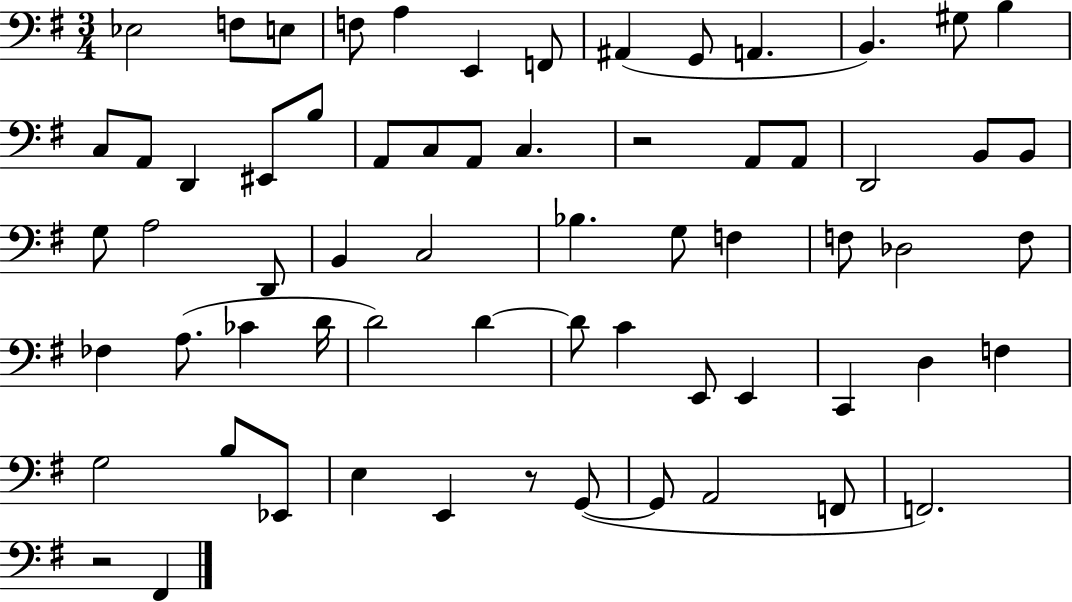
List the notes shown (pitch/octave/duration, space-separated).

Eb3/h F3/e E3/e F3/e A3/q E2/q F2/e A#2/q G2/e A2/q. B2/q. G#3/e B3/q C3/e A2/e D2/q E#2/e B3/e A2/e C3/e A2/e C3/q. R/h A2/e A2/e D2/h B2/e B2/e G3/e A3/h D2/e B2/q C3/h Bb3/q. G3/e F3/q F3/e Db3/h F3/e Fb3/q A3/e. Cb4/q D4/s D4/h D4/q D4/e C4/q E2/e E2/q C2/q D3/q F3/q G3/h B3/e Eb2/e E3/q E2/q R/e G2/e G2/e A2/h F2/e F2/h. R/h F#2/q